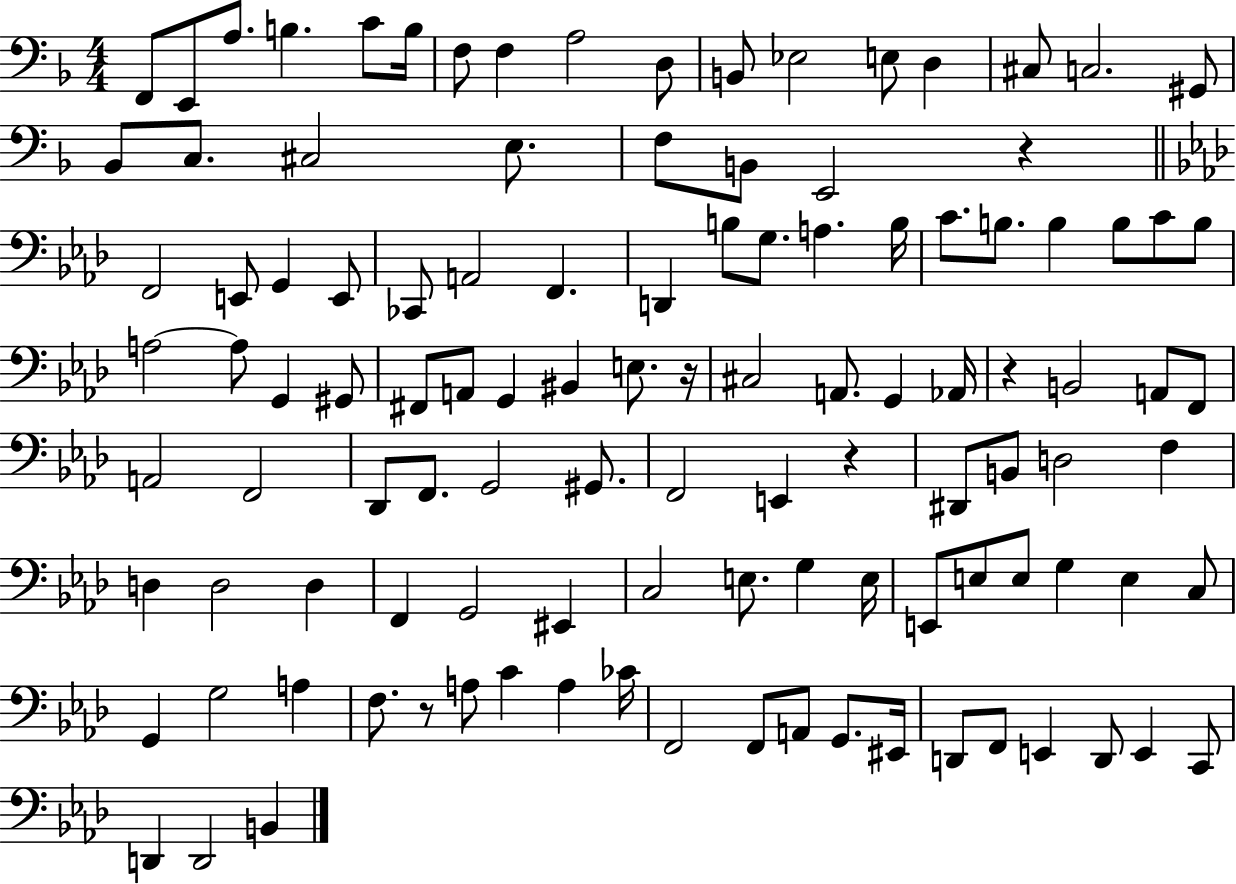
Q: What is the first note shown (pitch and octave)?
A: F2